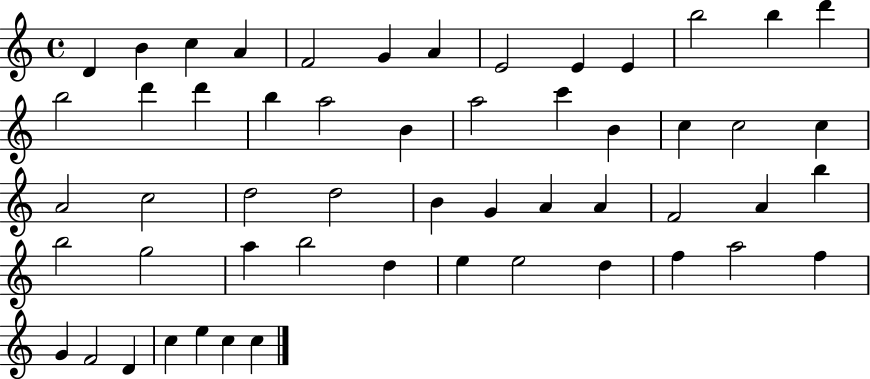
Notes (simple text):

D4/q B4/q C5/q A4/q F4/h G4/q A4/q E4/h E4/q E4/q B5/h B5/q D6/q B5/h D6/q D6/q B5/q A5/h B4/q A5/h C6/q B4/q C5/q C5/h C5/q A4/h C5/h D5/h D5/h B4/q G4/q A4/q A4/q F4/h A4/q B5/q B5/h G5/h A5/q B5/h D5/q E5/q E5/h D5/q F5/q A5/h F5/q G4/q F4/h D4/q C5/q E5/q C5/q C5/q